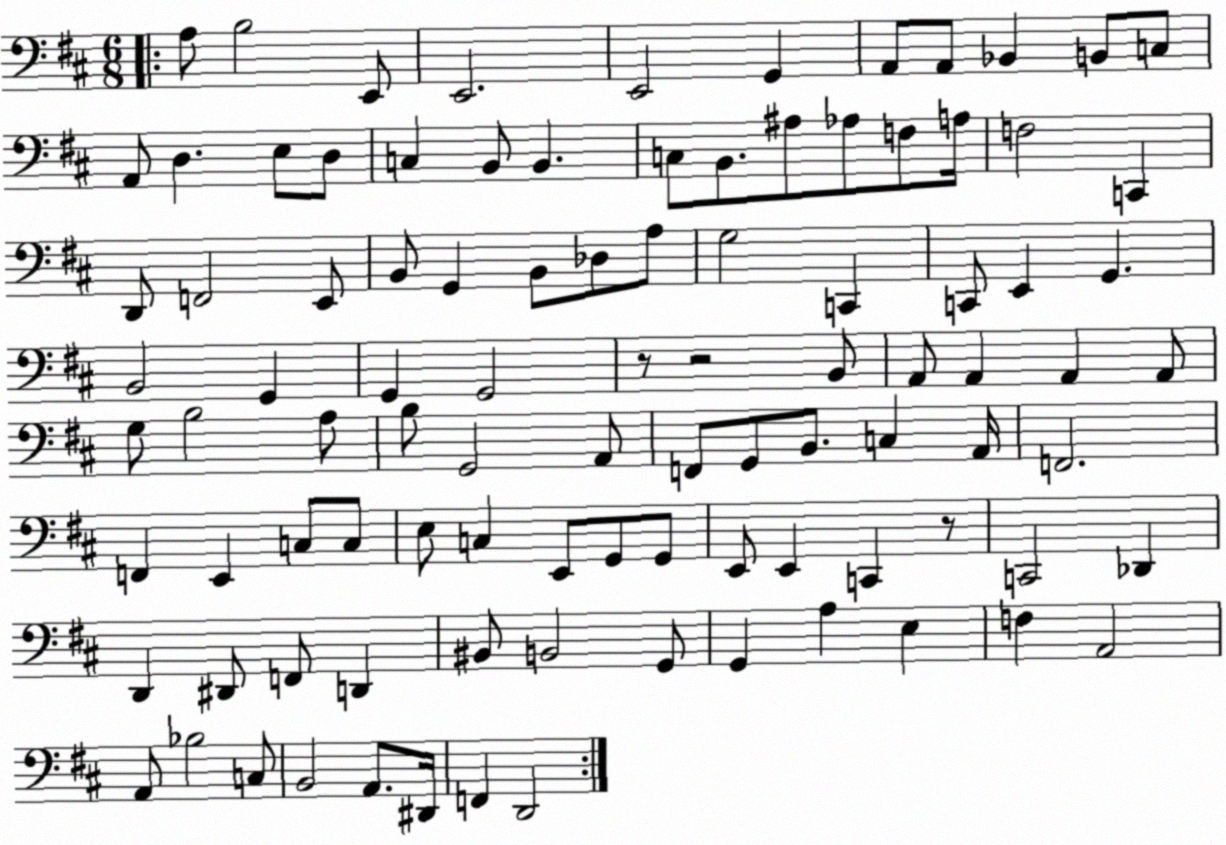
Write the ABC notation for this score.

X:1
T:
M:6/8
L:1/8
K:D clef=bass
|: A, B,4 E,, | E,,6 | E,,4 G,,2 | A,, A,, _B,,2 =B,, =C, |
A,, D,3 E, D, | =C,2 B,, B,,3 | =C, B,,3/2 ^A, _A, =F, =A,/2 | =F,4 =C,,2 |
D,, =F,,4 E,, | B,, G,,2 B,, _D, A, | G,4 =C,,2 | =C,, E,,2 G,,3 |
B,,4 G,,2 | G,,2 G,,4 | z z4 B,, | A,, A,,2 A,,2 A,, |
G, B,4 A, | B, G,,4 A,, | =F,, G,, B,,3/2 =C,2 A,,/2 | =F,,6 |
=F,,2 E,,2 =C, =C, | E, =C,2 E,, G,, G,, | E,, E,,2 =C,,2 z | =C,,4 _D,,2 |
D,,2 ^D,, =F,, =D,,2 | ^B,, =B,,4 G,, | G,,2 A,2 E,2 | =F,2 A,,4 |
A,, _B,4 =C, | B,,4 A,,3/2 ^D,,/2 | =F,,2 D,,4 :|